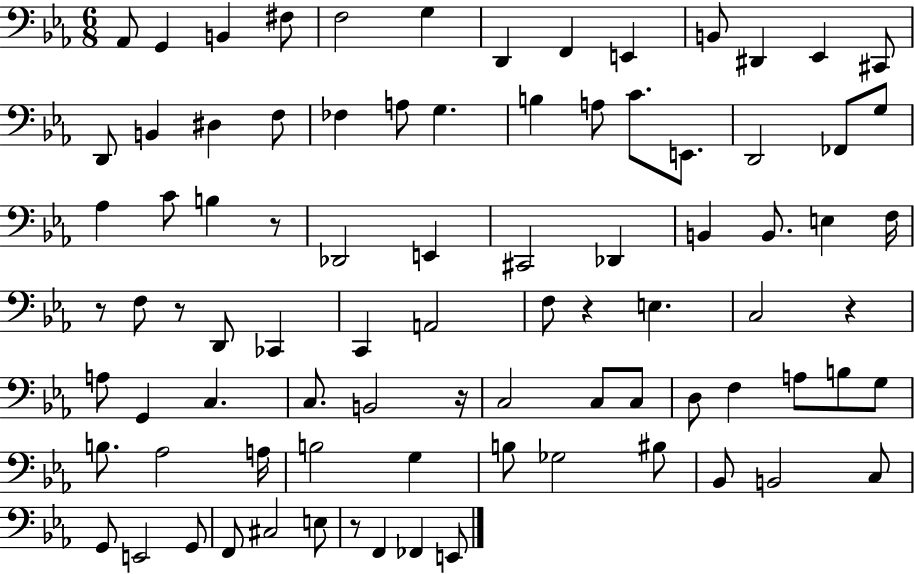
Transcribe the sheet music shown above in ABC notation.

X:1
T:
M:6/8
L:1/8
K:Eb clef=bass
A,, G,,2 =B,,2 ^F, | F,4 G,2 | D,,2 F,,2 =E,,2 | =B,, ^D,,2 E,,2 ^C,, |
D,, =B,,2 ^D,2 F, | _F,2 =A, G,3 | =B,2 =A, C3/2 =E,,3/2 | D,,4 _F,, G, |
A,2 C =B,2 z | _D,,4 =E,,2 | ^C,,4 _D,,2 | =B,,2 =B,,3/2 =E,2 F,/2 |
z F, z D,, _C,,2 | C,,2 =A,,4 | F, z2 =E,3 | C,4 z2 |
=A, G,,2 C,3 | C,3/2 =B,,4 z/2 | C,4 C, C, | D, F,2 =A, =B, G, |
=B,3/2 A,4 =A,/2 | =B,4 G,2 | =B, _G,4 ^B, | B,, =B,,4 C, |
G,, =E,,4 G,, | F,, ^C,4 =E, | z F,,2 _F,,2 =E,, |]